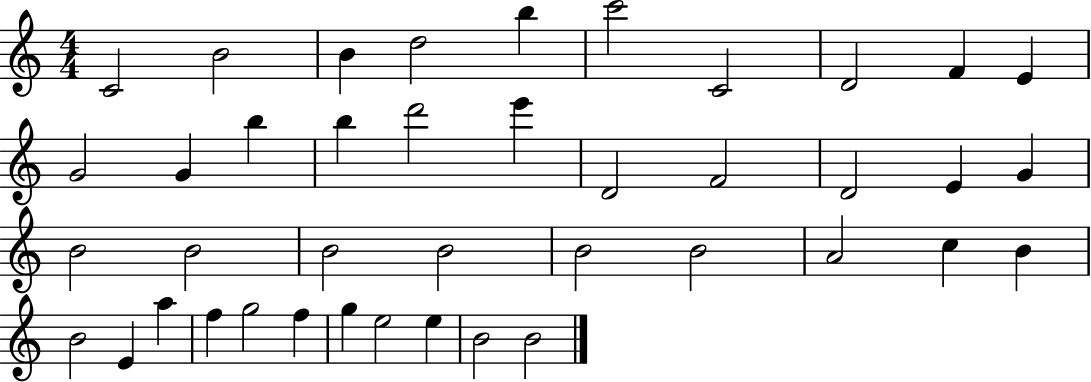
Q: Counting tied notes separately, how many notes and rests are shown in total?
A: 41